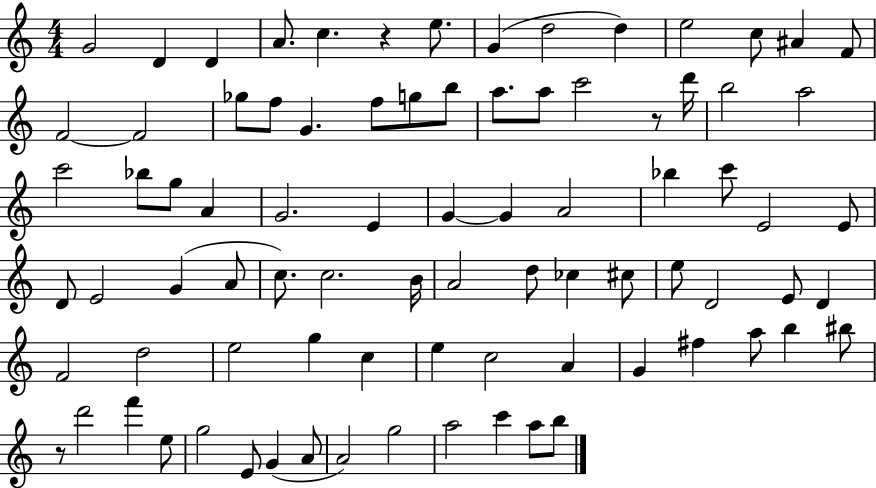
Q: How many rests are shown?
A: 3